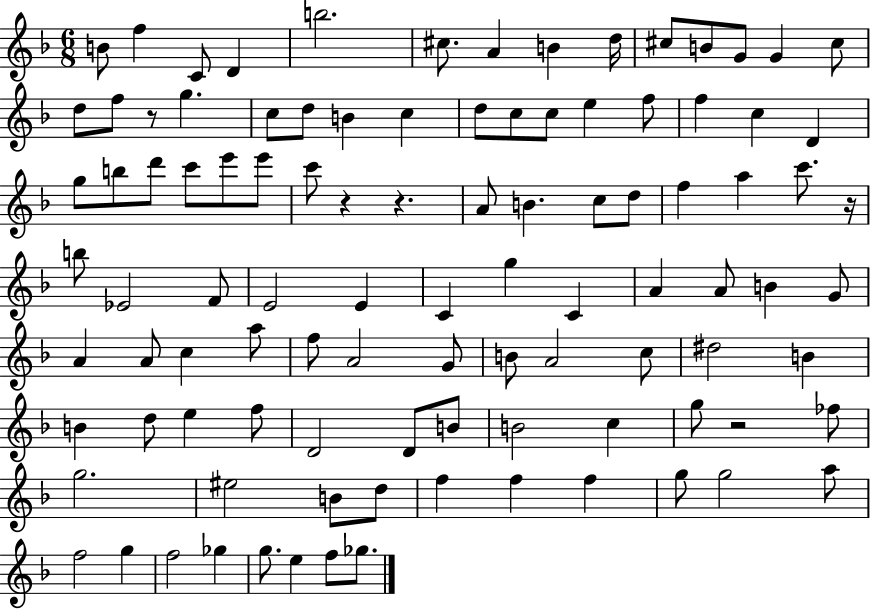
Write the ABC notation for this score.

X:1
T:
M:6/8
L:1/8
K:F
=B f2 C D2 | =b6 | ^c3/2 A2 =B2 d/2 | ^c =B G G2 ^c |
d f z g3 | c d =B2 c2 | d c c e2 f | f2 c2 D2 |
g =b d' c' e' e' | c' z2 z3 | A =B3 c d | f2 a2 c'3/2 z/2 |
=b _E4 F | E4 E2 | C2 g2 C2 | A2 A =B2 G |
A2 A c2 a | f A4 G | =B A4 c | ^d4 =B2 |
=B2 d e2 f | D4 D =B | =B4 c2 | g z4 _f |
g6 | ^e4 =B d | f2 f2 f2 | g g4 a |
f4 g2 | f4 _g2 | g3/2 e2 f _g3/2 |]